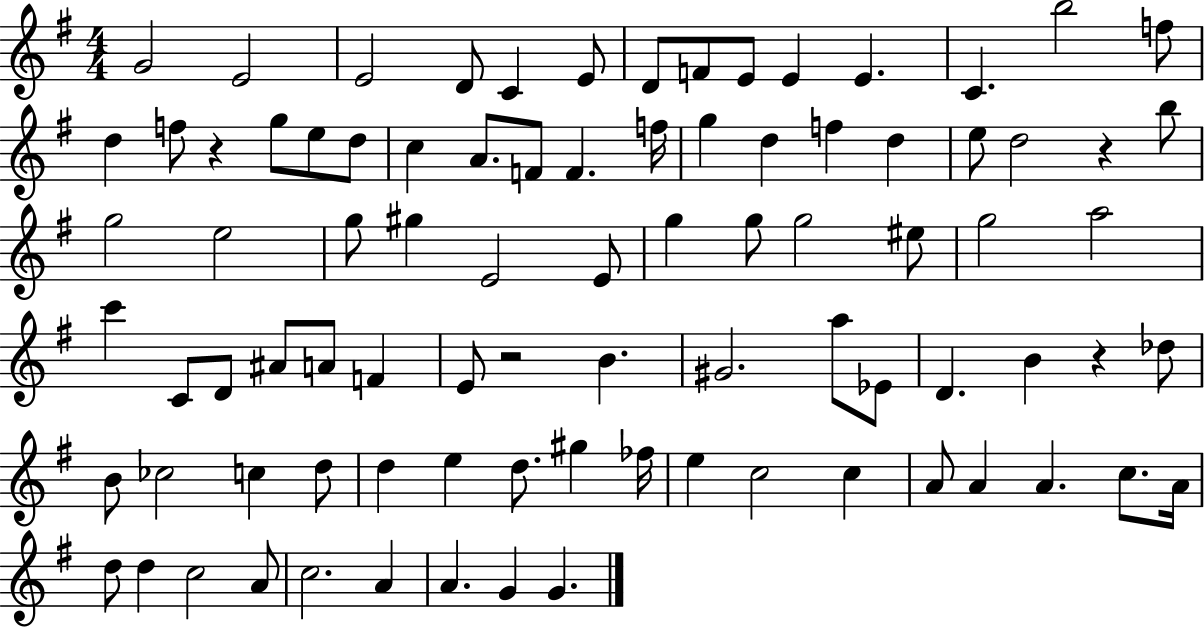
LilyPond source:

{
  \clef treble
  \numericTimeSignature
  \time 4/4
  \key g \major
  g'2 e'2 | e'2 d'8 c'4 e'8 | d'8 f'8 e'8 e'4 e'4. | c'4. b''2 f''8 | \break d''4 f''8 r4 g''8 e''8 d''8 | c''4 a'8. f'8 f'4. f''16 | g''4 d''4 f''4 d''4 | e''8 d''2 r4 b''8 | \break g''2 e''2 | g''8 gis''4 e'2 e'8 | g''4 g''8 g''2 eis''8 | g''2 a''2 | \break c'''4 c'8 d'8 ais'8 a'8 f'4 | e'8 r2 b'4. | gis'2. a''8 ees'8 | d'4. b'4 r4 des''8 | \break b'8 ces''2 c''4 d''8 | d''4 e''4 d''8. gis''4 fes''16 | e''4 c''2 c''4 | a'8 a'4 a'4. c''8. a'16 | \break d''8 d''4 c''2 a'8 | c''2. a'4 | a'4. g'4 g'4. | \bar "|."
}